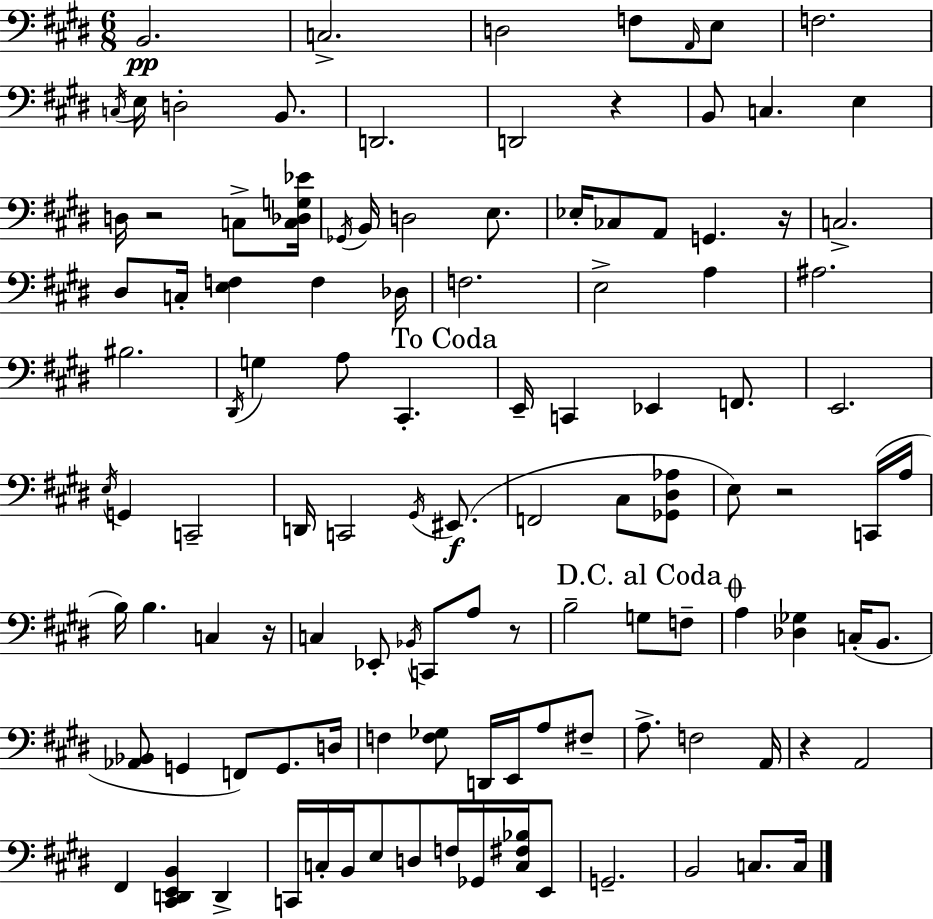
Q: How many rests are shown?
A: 7